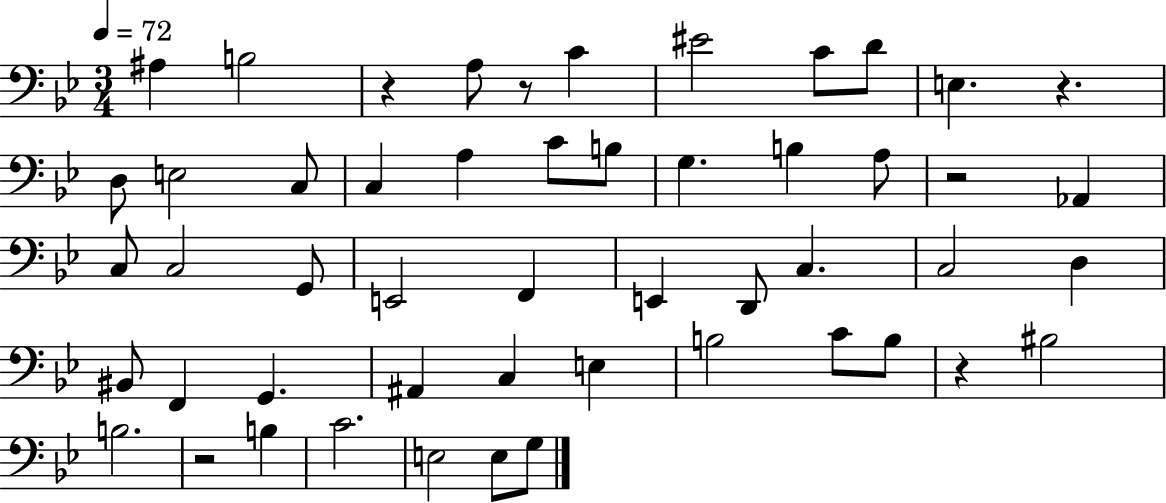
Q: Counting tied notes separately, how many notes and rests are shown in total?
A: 51